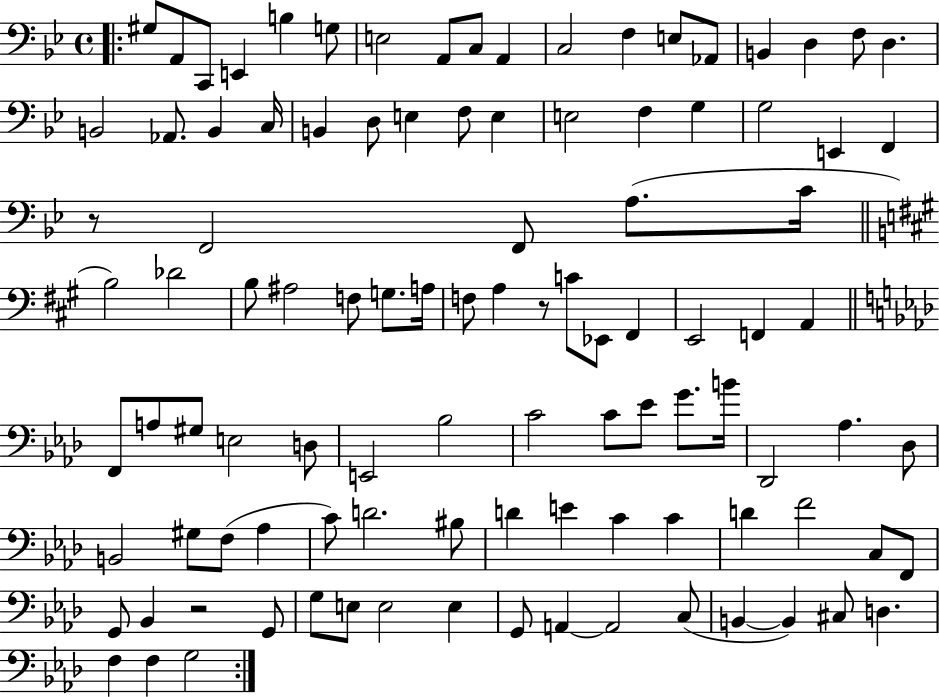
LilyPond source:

{
  \clef bass
  \time 4/4
  \defaultTimeSignature
  \key bes \major
  \repeat volta 2 { \bar ".|:" gis8 a,8 c,8 e,4 b4 g8 | e2 a,8 c8 a,4 | c2 f4 e8 aes,8 | b,4 d4 f8 d4. | \break b,2 aes,8. b,4 c16 | b,4 d8 e4 f8 e4 | e2 f4 g4 | g2 e,4 f,4 | \break r8 f,2 f,8 a8.( c'16 | \bar "||" \break \key a \major b2) des'2 | b8 ais2 f8 g8. a16 | f8 a4 r8 c'8 ees,8 fis,4 | e,2 f,4 a,4 | \break \bar "||" \break \key aes \major f,8 a8 gis8 e2 d8 | e,2 bes2 | c'2 c'8 ees'8 g'8. b'16 | des,2 aes4. des8 | \break b,2 gis8 f8( aes4 | c'8) d'2. bis8 | d'4 e'4 c'4 c'4 | d'4 f'2 c8 f,8 | \break g,8 bes,4 r2 g,8 | g8 e8 e2 e4 | g,8 a,4~ a,2 c8( | b,4~ b,4) cis8 d4. | \break f4 f4 g2 | }
}